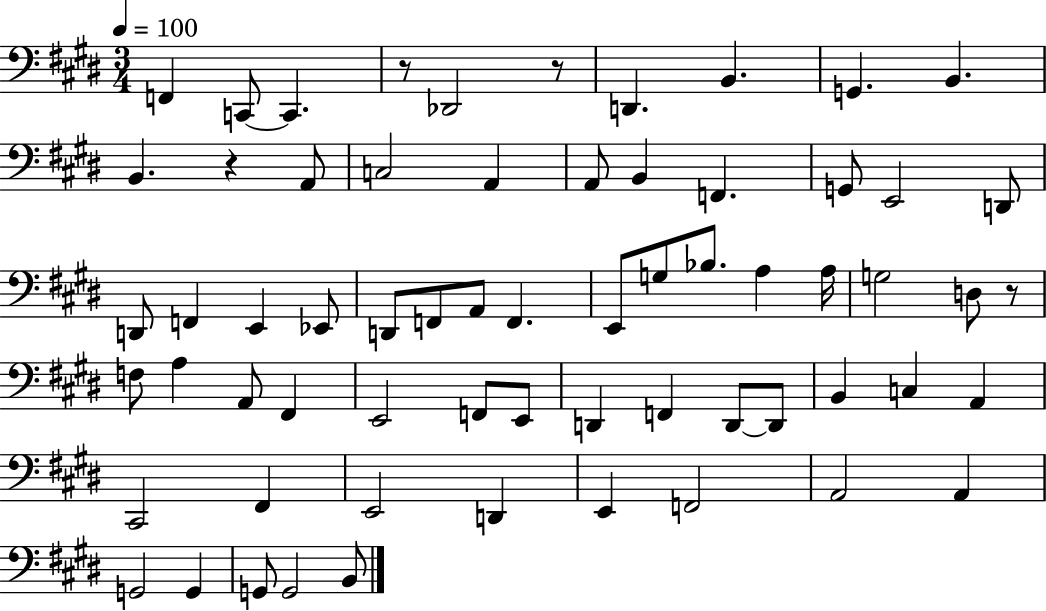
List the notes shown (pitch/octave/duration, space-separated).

F2/q C2/e C2/q. R/e Db2/h R/e D2/q. B2/q. G2/q. B2/q. B2/q. R/q A2/e C3/h A2/q A2/e B2/q F2/q. G2/e E2/h D2/e D2/e F2/q E2/q Eb2/e D2/e F2/e A2/e F2/q. E2/e G3/e Bb3/e. A3/q A3/s G3/h D3/e R/e F3/e A3/q A2/e F#2/q E2/h F2/e E2/e D2/q F2/q D2/e D2/e B2/q C3/q A2/q C#2/h F#2/q E2/h D2/q E2/q F2/h A2/h A2/q G2/h G2/q G2/e G2/h B2/e